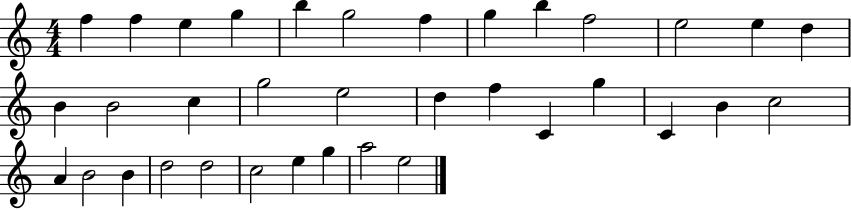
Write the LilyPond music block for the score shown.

{
  \clef treble
  \numericTimeSignature
  \time 4/4
  \key c \major
  f''4 f''4 e''4 g''4 | b''4 g''2 f''4 | g''4 b''4 f''2 | e''2 e''4 d''4 | \break b'4 b'2 c''4 | g''2 e''2 | d''4 f''4 c'4 g''4 | c'4 b'4 c''2 | \break a'4 b'2 b'4 | d''2 d''2 | c''2 e''4 g''4 | a''2 e''2 | \break \bar "|."
}